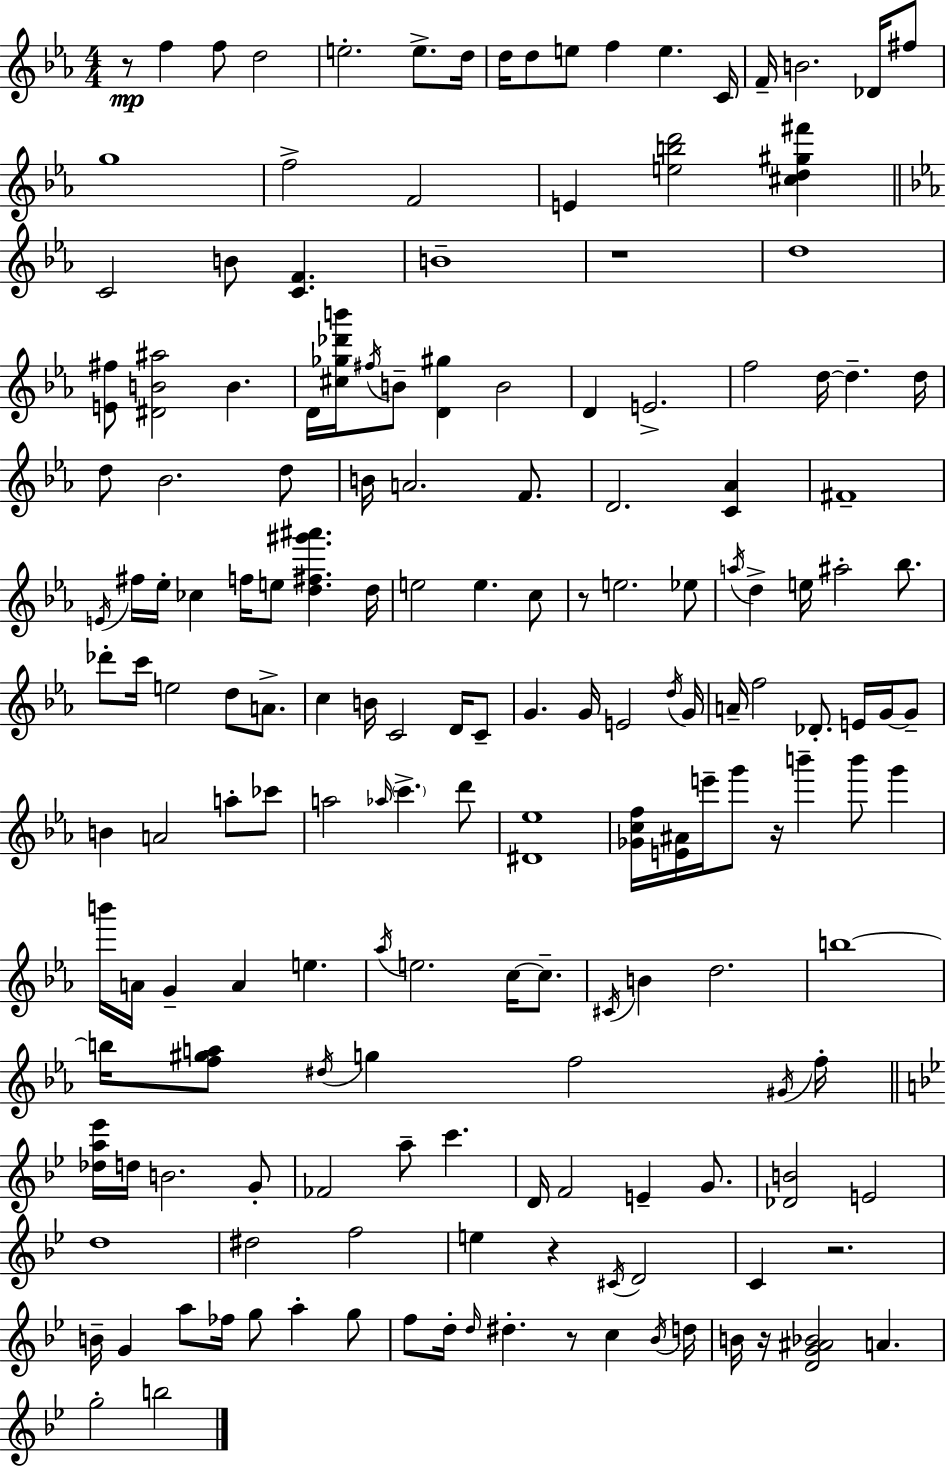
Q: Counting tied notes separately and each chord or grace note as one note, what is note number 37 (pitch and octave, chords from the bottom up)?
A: D4